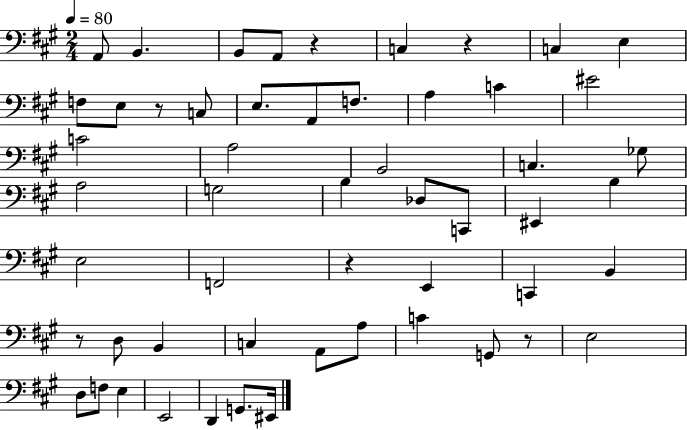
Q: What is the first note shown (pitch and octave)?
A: A2